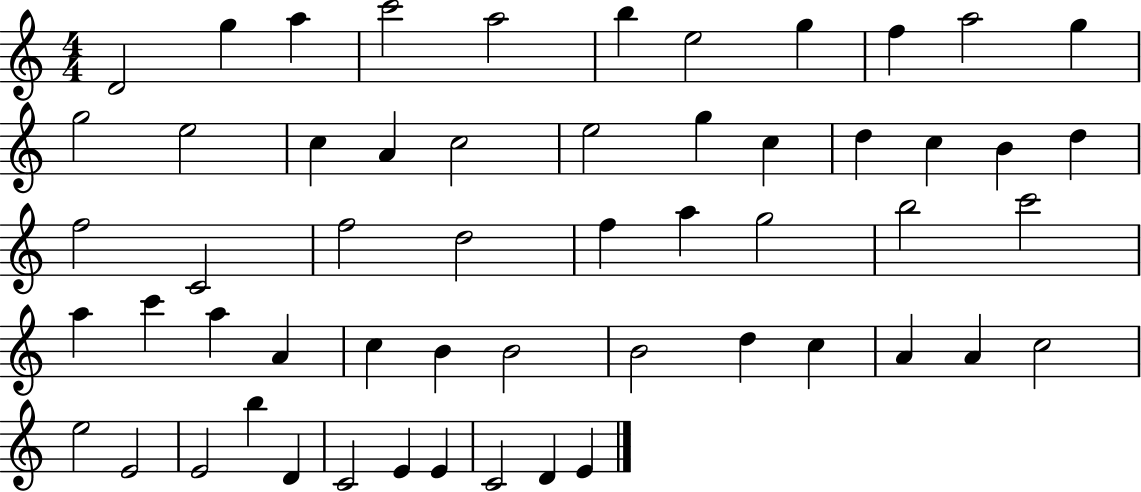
D4/h G5/q A5/q C6/h A5/h B5/q E5/h G5/q F5/q A5/h G5/q G5/h E5/h C5/q A4/q C5/h E5/h G5/q C5/q D5/q C5/q B4/q D5/q F5/h C4/h F5/h D5/h F5/q A5/q G5/h B5/h C6/h A5/q C6/q A5/q A4/q C5/q B4/q B4/h B4/h D5/q C5/q A4/q A4/q C5/h E5/h E4/h E4/h B5/q D4/q C4/h E4/q E4/q C4/h D4/q E4/q